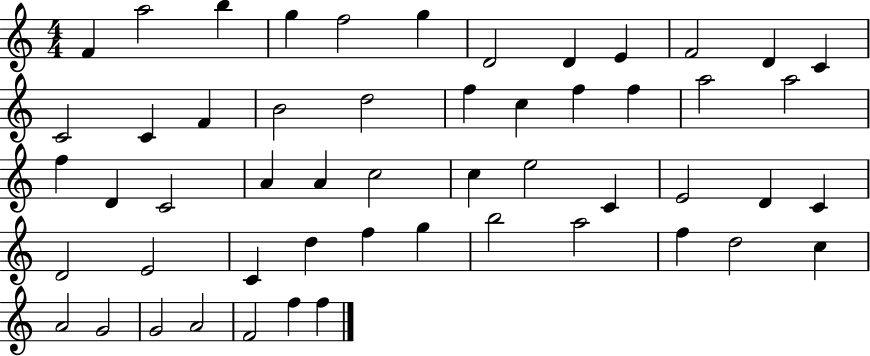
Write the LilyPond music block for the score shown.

{
  \clef treble
  \numericTimeSignature
  \time 4/4
  \key c \major
  f'4 a''2 b''4 | g''4 f''2 g''4 | d'2 d'4 e'4 | f'2 d'4 c'4 | \break c'2 c'4 f'4 | b'2 d''2 | f''4 c''4 f''4 f''4 | a''2 a''2 | \break f''4 d'4 c'2 | a'4 a'4 c''2 | c''4 e''2 c'4 | e'2 d'4 c'4 | \break d'2 e'2 | c'4 d''4 f''4 g''4 | b''2 a''2 | f''4 d''2 c''4 | \break a'2 g'2 | g'2 a'2 | f'2 f''4 f''4 | \bar "|."
}